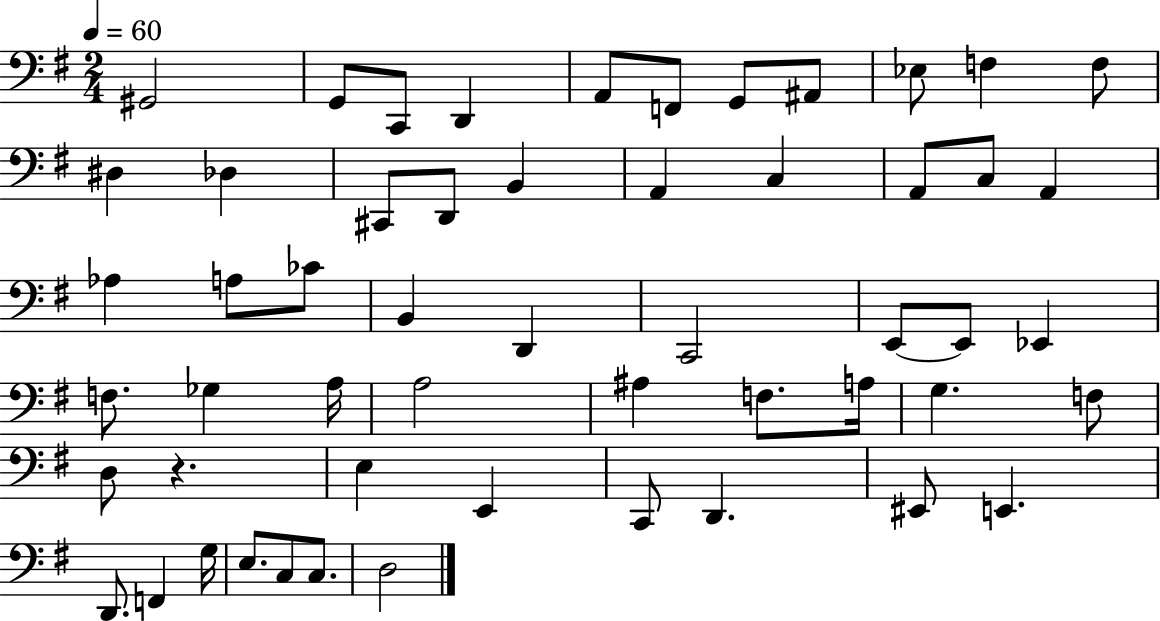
{
  \clef bass
  \numericTimeSignature
  \time 2/4
  \key g \major
  \tempo 4 = 60
  gis,2 | g,8 c,8 d,4 | a,8 f,8 g,8 ais,8 | ees8 f4 f8 | \break dis4 des4 | cis,8 d,8 b,4 | a,4 c4 | a,8 c8 a,4 | \break aes4 a8 ces'8 | b,4 d,4 | c,2 | e,8~ e,8 ees,4 | \break f8. ges4 a16 | a2 | ais4 f8. a16 | g4. f8 | \break d8 r4. | e4 e,4 | c,8 d,4. | eis,8 e,4. | \break d,8. f,4 g16 | e8. c8 c8. | d2 | \bar "|."
}